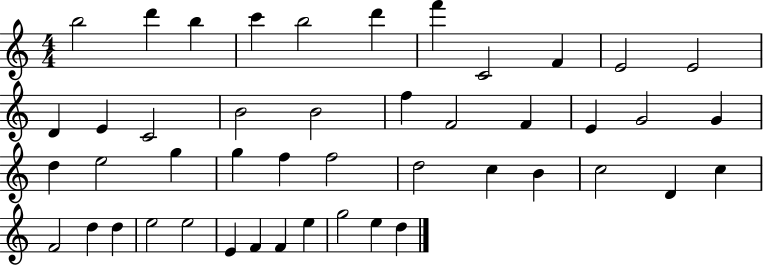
{
  \clef treble
  \numericTimeSignature
  \time 4/4
  \key c \major
  b''2 d'''4 b''4 | c'''4 b''2 d'''4 | f'''4 c'2 f'4 | e'2 e'2 | \break d'4 e'4 c'2 | b'2 b'2 | f''4 f'2 f'4 | e'4 g'2 g'4 | \break d''4 e''2 g''4 | g''4 f''4 f''2 | d''2 c''4 b'4 | c''2 d'4 c''4 | \break f'2 d''4 d''4 | e''2 e''2 | e'4 f'4 f'4 e''4 | g''2 e''4 d''4 | \break \bar "|."
}